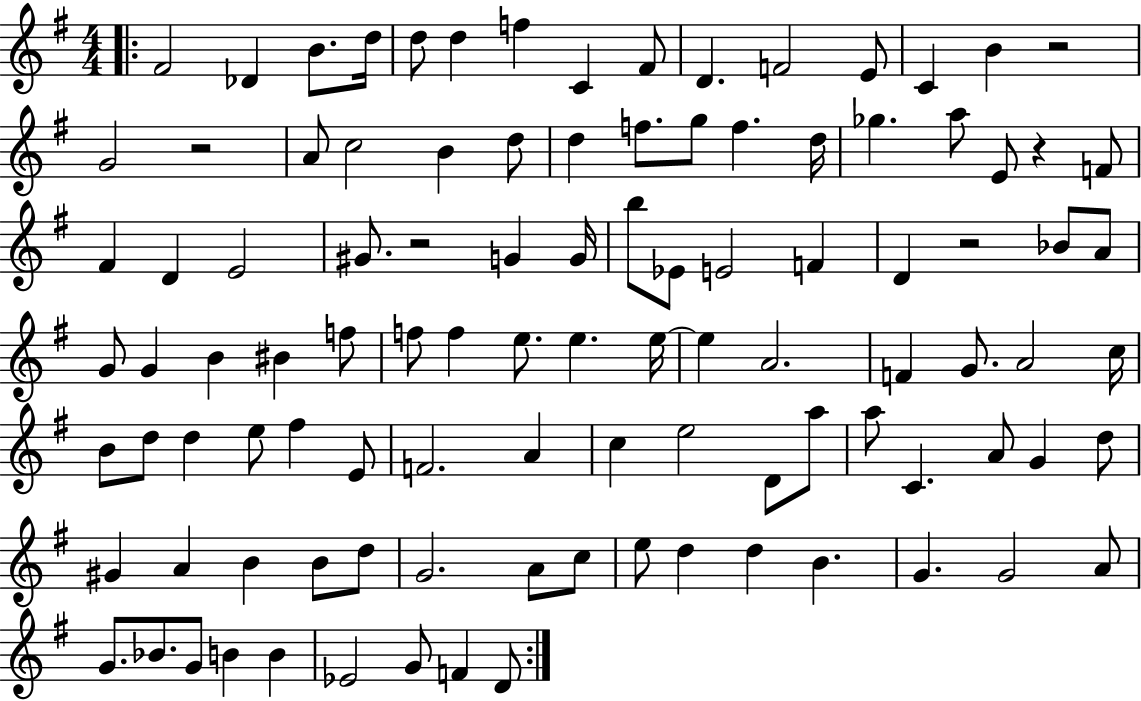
F#4/h Db4/q B4/e. D5/s D5/e D5/q F5/q C4/q F#4/e D4/q. F4/h E4/e C4/q B4/q R/h G4/h R/h A4/e C5/h B4/q D5/e D5/q F5/e. G5/e F5/q. D5/s Gb5/q. A5/e E4/e R/q F4/e F#4/q D4/q E4/h G#4/e. R/h G4/q G4/s B5/e Eb4/e E4/h F4/q D4/q R/h Bb4/e A4/e G4/e G4/q B4/q B#4/q F5/e F5/e F5/q E5/e. E5/q. E5/s E5/q A4/h. F4/q G4/e. A4/h C5/s B4/e D5/e D5/q E5/e F#5/q E4/e F4/h. A4/q C5/q E5/h D4/e A5/e A5/e C4/q. A4/e G4/q D5/e G#4/q A4/q B4/q B4/e D5/e G4/h. A4/e C5/e E5/e D5/q D5/q B4/q. G4/q. G4/h A4/e G4/e. Bb4/e. G4/e B4/q B4/q Eb4/h G4/e F4/q D4/e